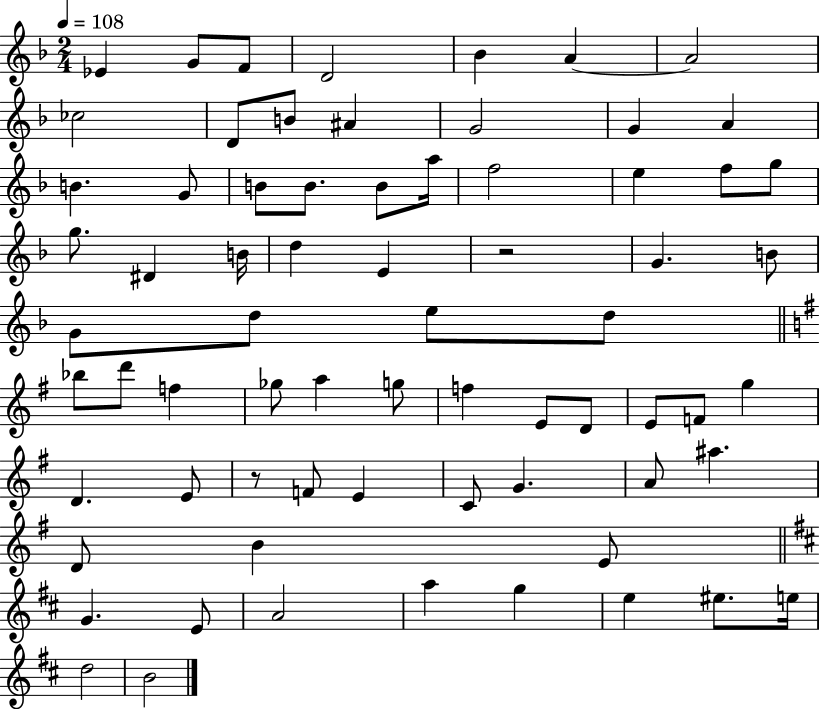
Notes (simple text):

Eb4/q G4/e F4/e D4/h Bb4/q A4/q A4/h Cb5/h D4/e B4/e A#4/q G4/h G4/q A4/q B4/q. G4/e B4/e B4/e. B4/e A5/s F5/h E5/q F5/e G5/e G5/e. D#4/q B4/s D5/q E4/q R/h G4/q. B4/e G4/e D5/e E5/e D5/e Bb5/e D6/e F5/q Gb5/e A5/q G5/e F5/q E4/e D4/e E4/e F4/e G5/q D4/q. E4/e R/e F4/e E4/q C4/e G4/q. A4/e A#5/q. D4/e B4/q E4/e G4/q. E4/e A4/h A5/q G5/q E5/q E#5/e. E5/s D5/h B4/h